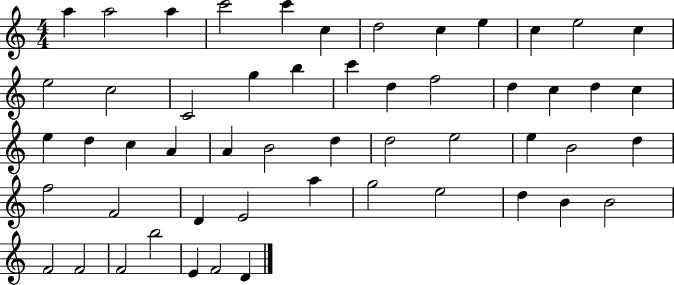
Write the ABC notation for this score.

X:1
T:
M:4/4
L:1/8
K:C
a2 a4 a2 | c'4 c'2 c2 | d4 c2 e2 | c2 e4 c2 |
e4 c4 | C4 g2 b2 | c'2 d2 f4 | d2 c2 d2 c2 |
e2 d2 c2 A2 | A2 B4 d2 | d4 e4 | e2 B4 d2 |
f4 F4 | D2 E4 a2 | g4 e4 | d2 B2 B4 |
F4 F4 | F4 b4 | E2 F4 D2 |]